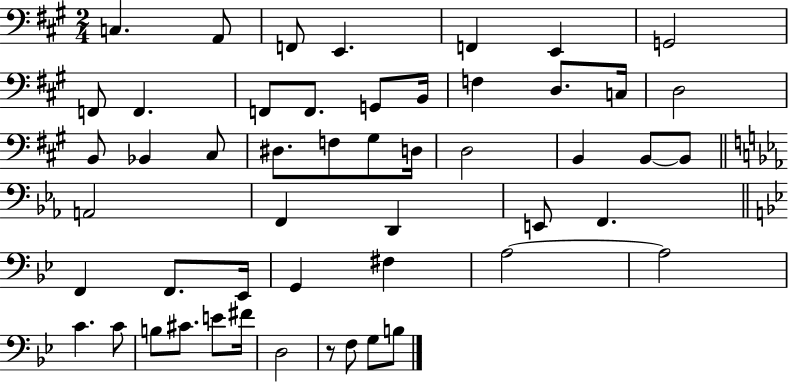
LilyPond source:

{
  \clef bass
  \numericTimeSignature
  \time 2/4
  \key a \major
  c4. a,8 | f,8 e,4. | f,4 e,4 | g,2 | \break f,8 f,4. | f,8 f,8. g,8 b,16 | f4 d8. c16 | d2 | \break b,8 bes,4 cis8 | dis8. f8 gis8 d16 | d2 | b,4 b,8~ b,8 | \break \bar "||" \break \key ees \major a,2 | f,4 d,4 | e,8 f,4. | \bar "||" \break \key bes \major f,4 f,8. ees,16 | g,4 fis4 | a2~ | a2 | \break c'4. c'8 | b8 cis'8. e'8 fis'16 | d2 | r8 f8 g8 b8 | \break \bar "|."
}